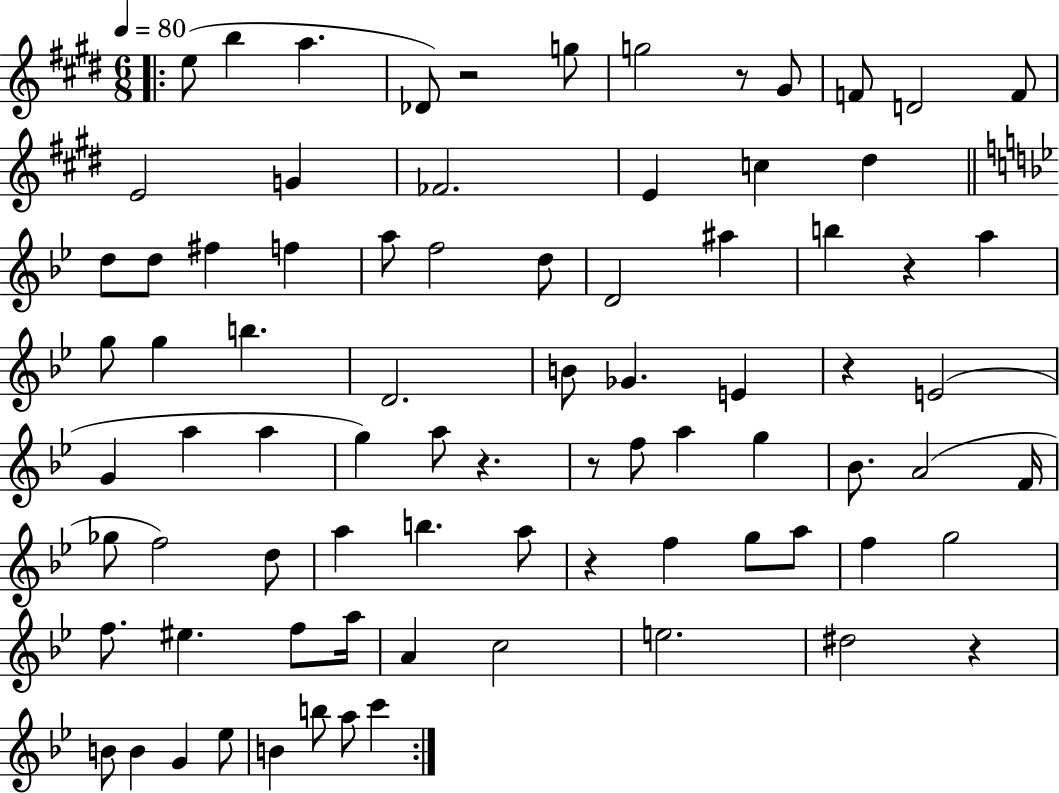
{
  \clef treble
  \numericTimeSignature
  \time 6/8
  \key e \major
  \tempo 4 = 80
  \repeat volta 2 { \bar ".|:" e''8( b''4 a''4. | des'8) r2 g''8 | g''2 r8 gis'8 | f'8 d'2 f'8 | \break e'2 g'4 | fes'2. | e'4 c''4 dis''4 | \bar "||" \break \key g \minor d''8 d''8 fis''4 f''4 | a''8 f''2 d''8 | d'2 ais''4 | b''4 r4 a''4 | \break g''8 g''4 b''4. | d'2. | b'8 ges'4. e'4 | r4 e'2( | \break g'4 a''4 a''4 | g''4) a''8 r4. | r8 f''8 a''4 g''4 | bes'8. a'2( f'16 | \break ges''8 f''2) d''8 | a''4 b''4. a''8 | r4 f''4 g''8 a''8 | f''4 g''2 | \break f''8. eis''4. f''8 a''16 | a'4 c''2 | e''2. | dis''2 r4 | \break b'8 b'4 g'4 ees''8 | b'4 b''8 a''8 c'''4 | }
}